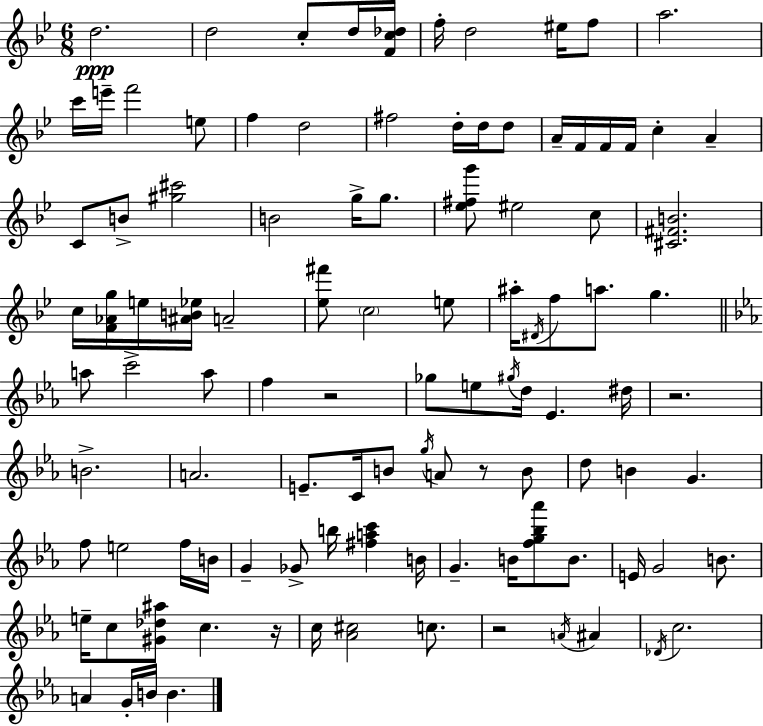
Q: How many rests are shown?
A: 5